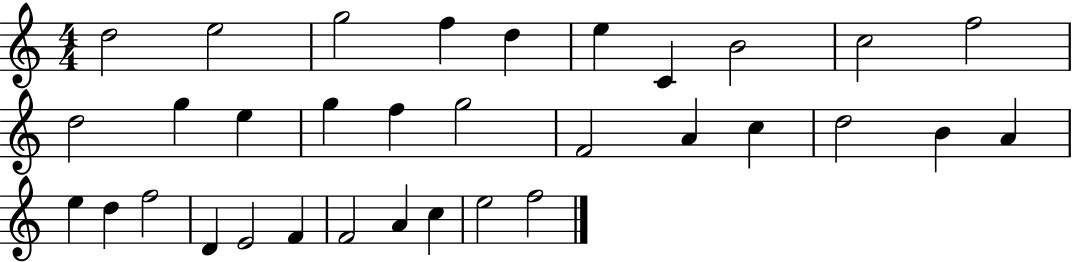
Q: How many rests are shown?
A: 0